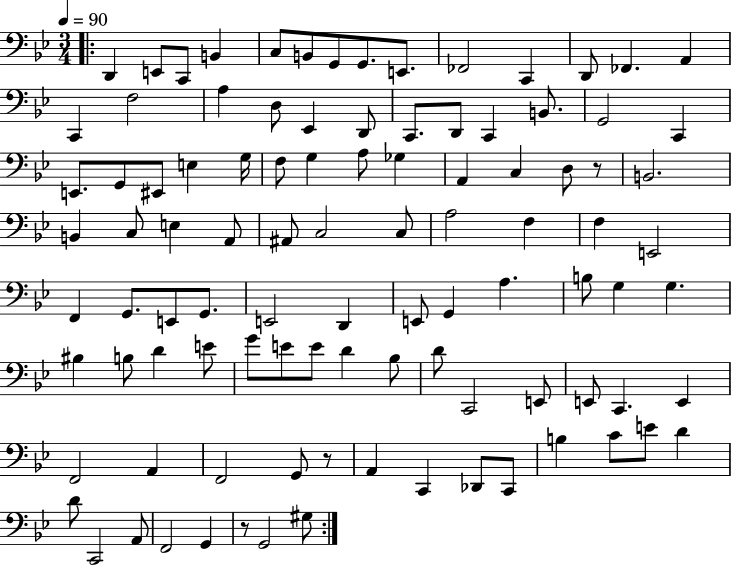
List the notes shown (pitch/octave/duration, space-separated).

D2/q E2/e C2/e B2/q C3/e B2/e G2/e G2/e. E2/e. Fb2/h C2/q D2/e Fb2/q. A2/q C2/q F3/h A3/q D3/e Eb2/q D2/e C2/e. D2/e C2/q B2/e. G2/h C2/q E2/e. G2/e E#2/e E3/q G3/s F3/e G3/q A3/e Gb3/q A2/q C3/q D3/e R/e B2/h. B2/q C3/e E3/q A2/e A#2/e C3/h C3/e A3/h F3/q F3/q E2/h F2/q G2/e. E2/e G2/e. E2/h D2/q E2/e G2/q A3/q. B3/e G3/q G3/q. B#3/q B3/e D4/q E4/e G4/e E4/e E4/e D4/q Bb3/e D4/e C2/h E2/e E2/e C2/q. E2/q F2/h A2/q F2/h G2/e R/e A2/q C2/q Db2/e C2/e B3/q C4/e E4/e D4/q D4/e C2/h A2/e F2/h G2/q R/e G2/h G#3/e